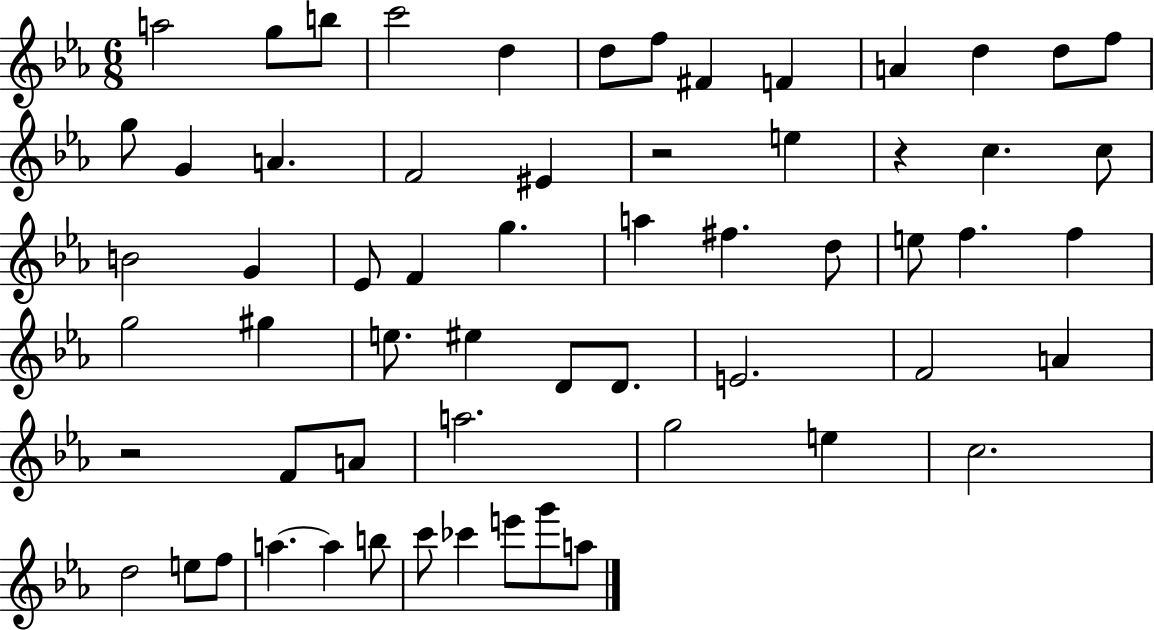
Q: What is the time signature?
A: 6/8